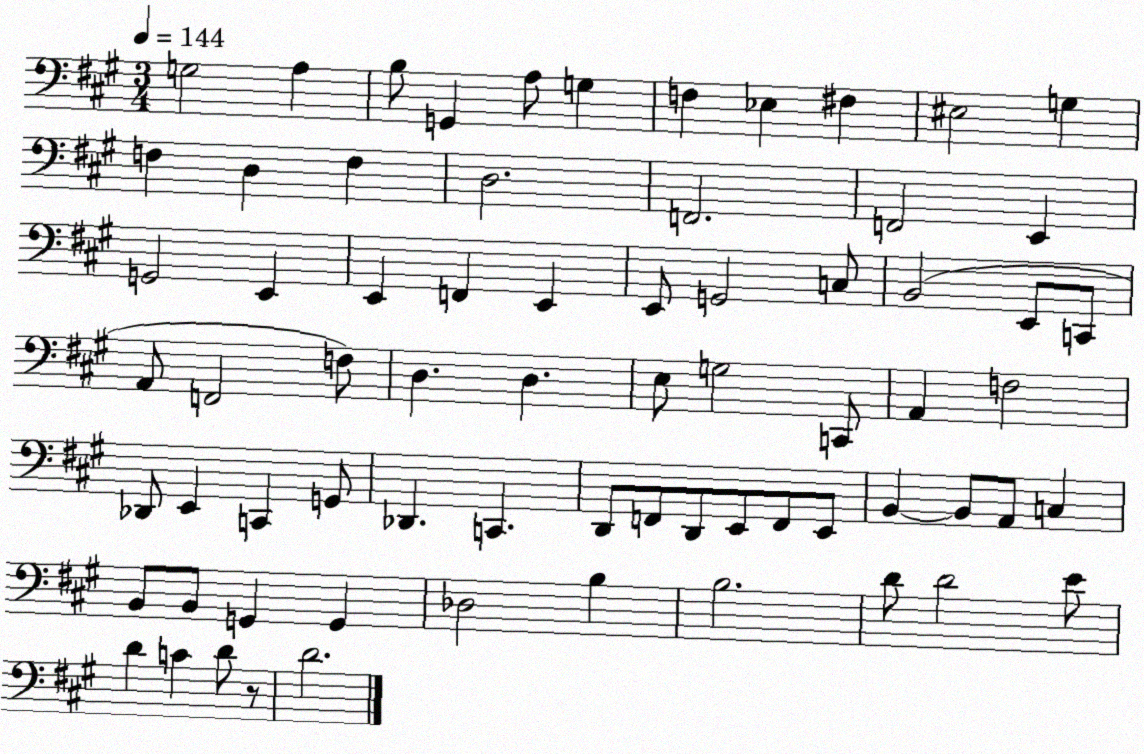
X:1
T:
M:3/4
L:1/8
Q:1/4=144
K:A clef=bass
=G,4 A,2 | B, =G,,2 A, =G,2 | =F,2 _E,2 ^F,2 | ^E,4 =G,2 |
=F,2 D,2 =F,2 | D,6 | =F,,6 | =F,,4 E,,2 |
=G,,4 E,,2 | E,,2 =F,,2 E,,2 | E,, =G,,4 =C, | (B,,4 E,, =C,, |
A,, =F,,4 =F,) | D,3 D,3 | E, =G,4 =C,, | A,,2 =F,4 |
_D,, E,,2 =C,,2 =G,, | _D,,3 =C,,3 | D,, =F,, D,, E,, =F,, E,, | B,,2- B,, A,, =C,2 |
B,, B,, =G,,2 =G,,2 | _D,4 B,2 | B,6 | D D4 E |
D2 =C2 D z | D6 |]